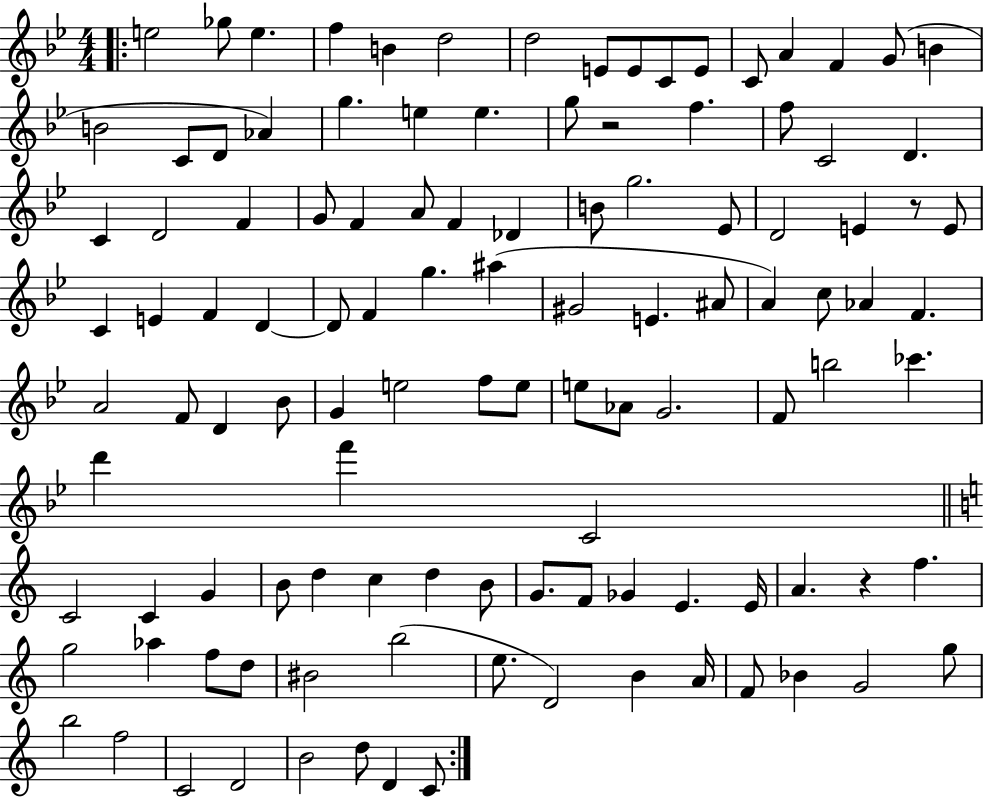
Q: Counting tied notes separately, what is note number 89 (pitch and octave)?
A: F5